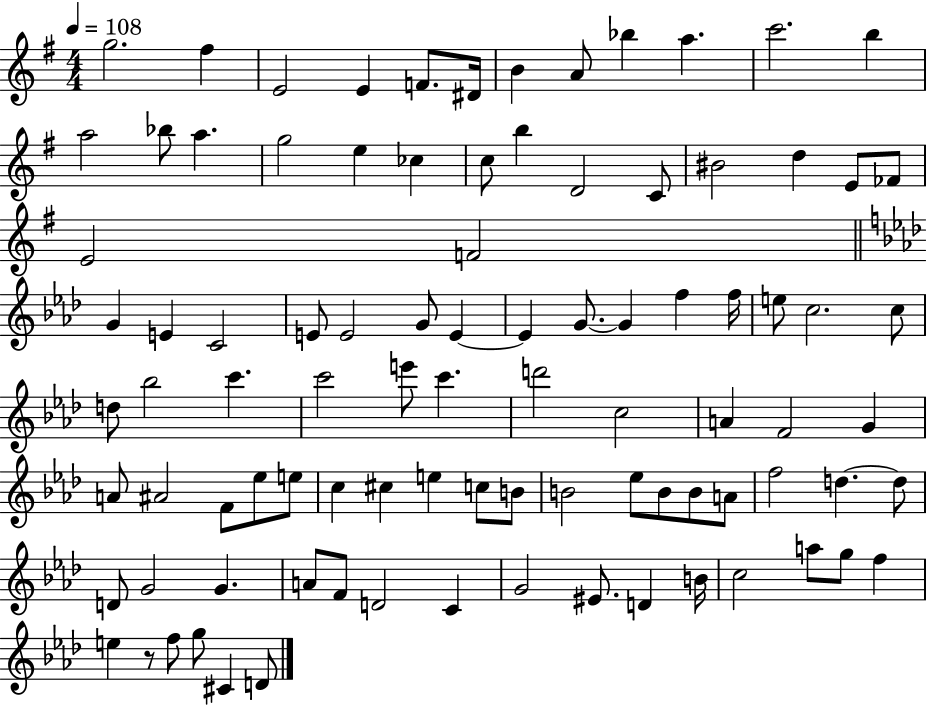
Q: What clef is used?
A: treble